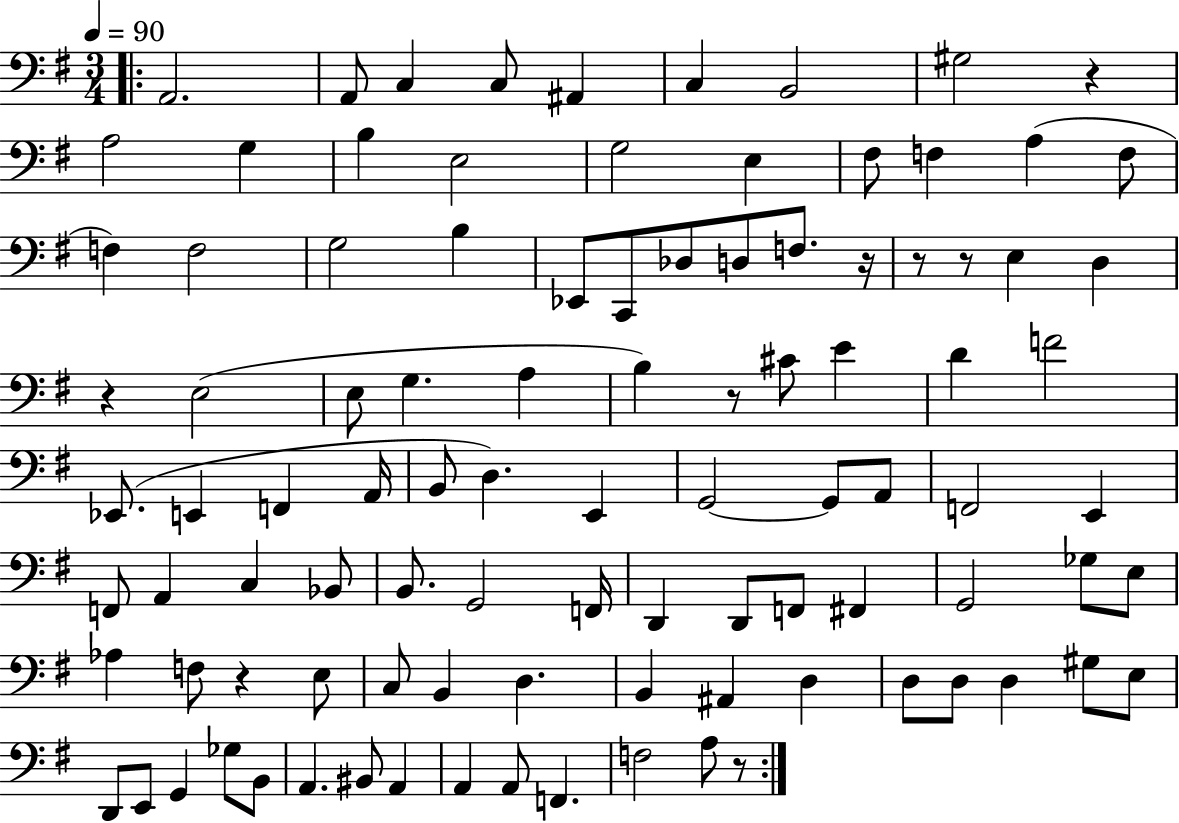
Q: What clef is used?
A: bass